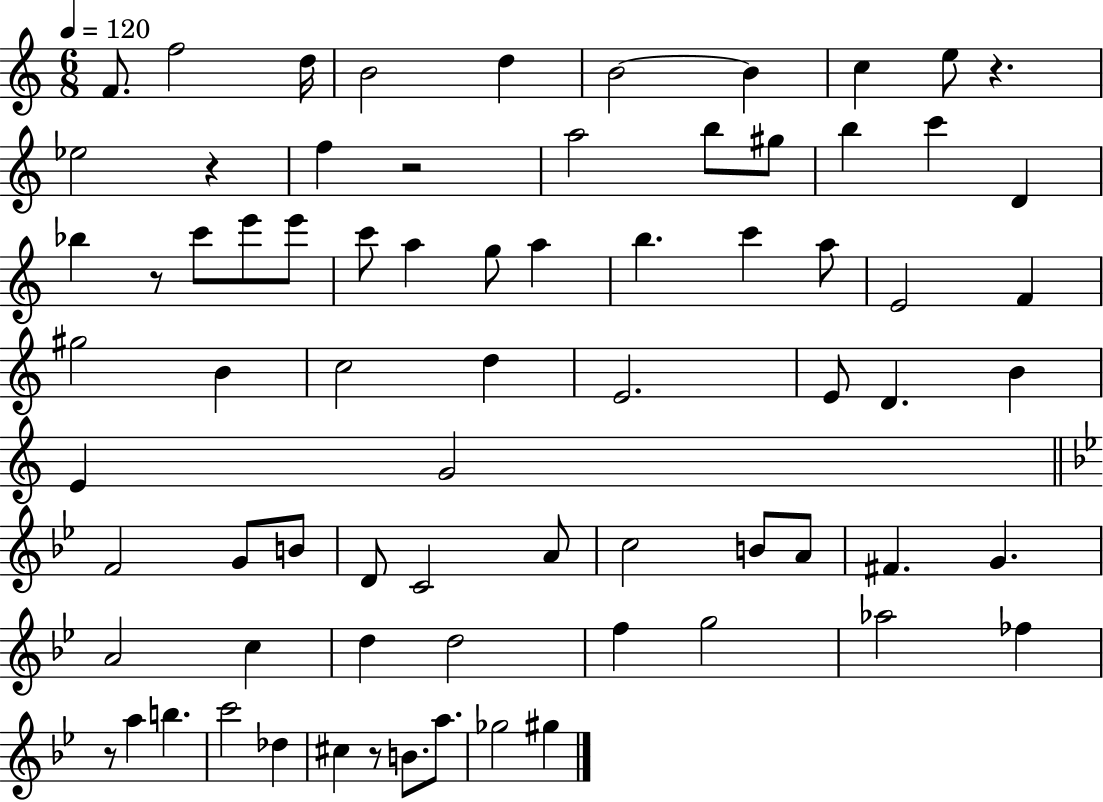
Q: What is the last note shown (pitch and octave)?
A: G#5